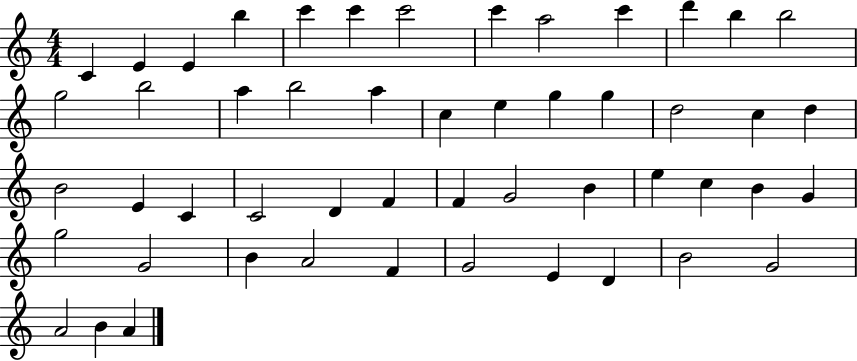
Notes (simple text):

C4/q E4/q E4/q B5/q C6/q C6/q C6/h C6/q A5/h C6/q D6/q B5/q B5/h G5/h B5/h A5/q B5/h A5/q C5/q E5/q G5/q G5/q D5/h C5/q D5/q B4/h E4/q C4/q C4/h D4/q F4/q F4/q G4/h B4/q E5/q C5/q B4/q G4/q G5/h G4/h B4/q A4/h F4/q G4/h E4/q D4/q B4/h G4/h A4/h B4/q A4/q